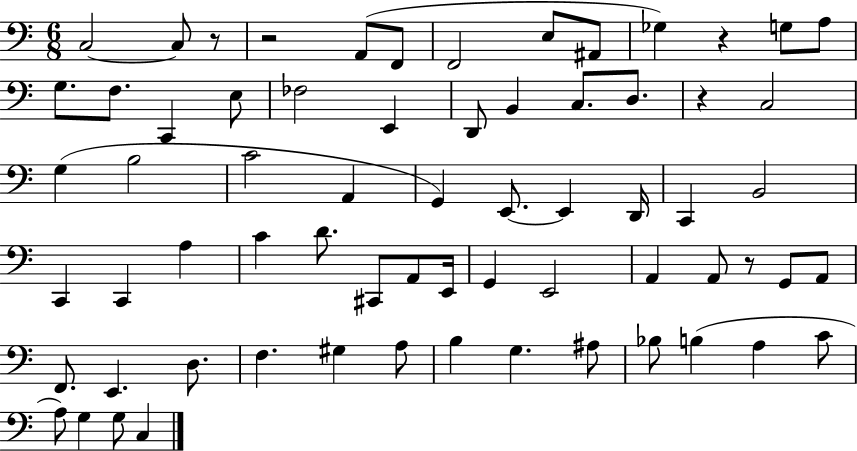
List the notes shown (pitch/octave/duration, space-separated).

C3/h C3/e R/e R/h A2/e F2/e F2/h E3/e A#2/e Gb3/q R/q G3/e A3/e G3/e. F3/e. C2/q E3/e Fb3/h E2/q D2/e B2/q C3/e. D3/e. R/q C3/h G3/q B3/h C4/h A2/q G2/q E2/e. E2/q D2/s C2/q B2/h C2/q C2/q A3/q C4/q D4/e. C#2/e A2/e E2/s G2/q E2/h A2/q A2/e R/e G2/e A2/e F2/e. E2/q. D3/e. F3/q. G#3/q A3/e B3/q G3/q. A#3/e Bb3/e B3/q A3/q C4/e A3/e G3/q G3/e C3/q